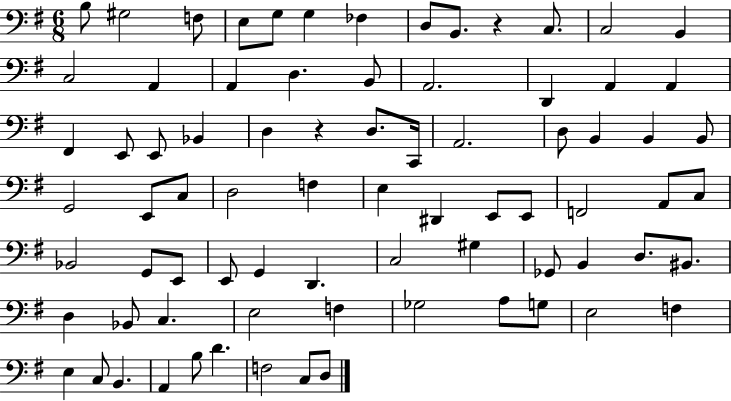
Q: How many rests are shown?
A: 2